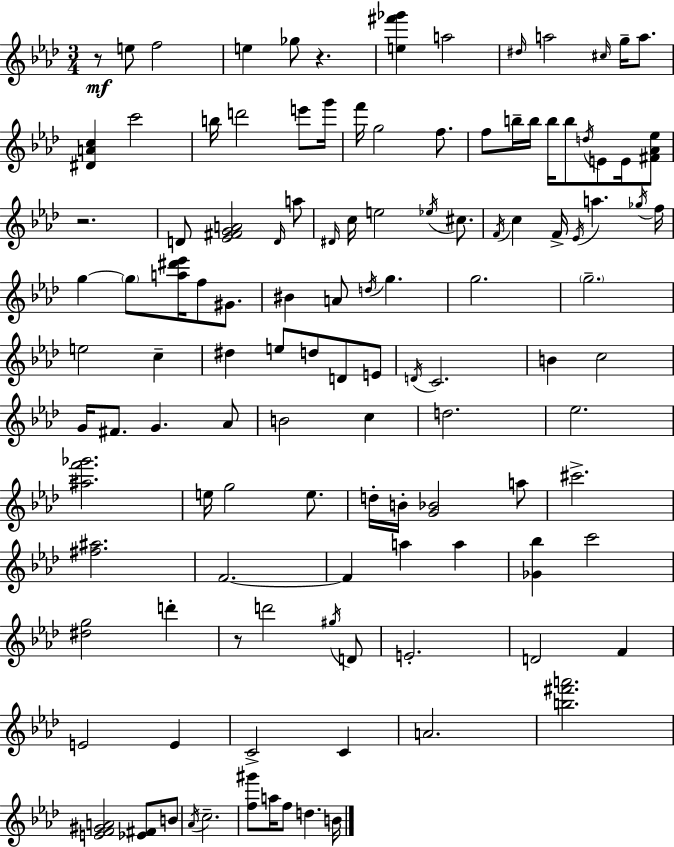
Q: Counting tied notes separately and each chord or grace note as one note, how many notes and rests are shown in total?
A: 119